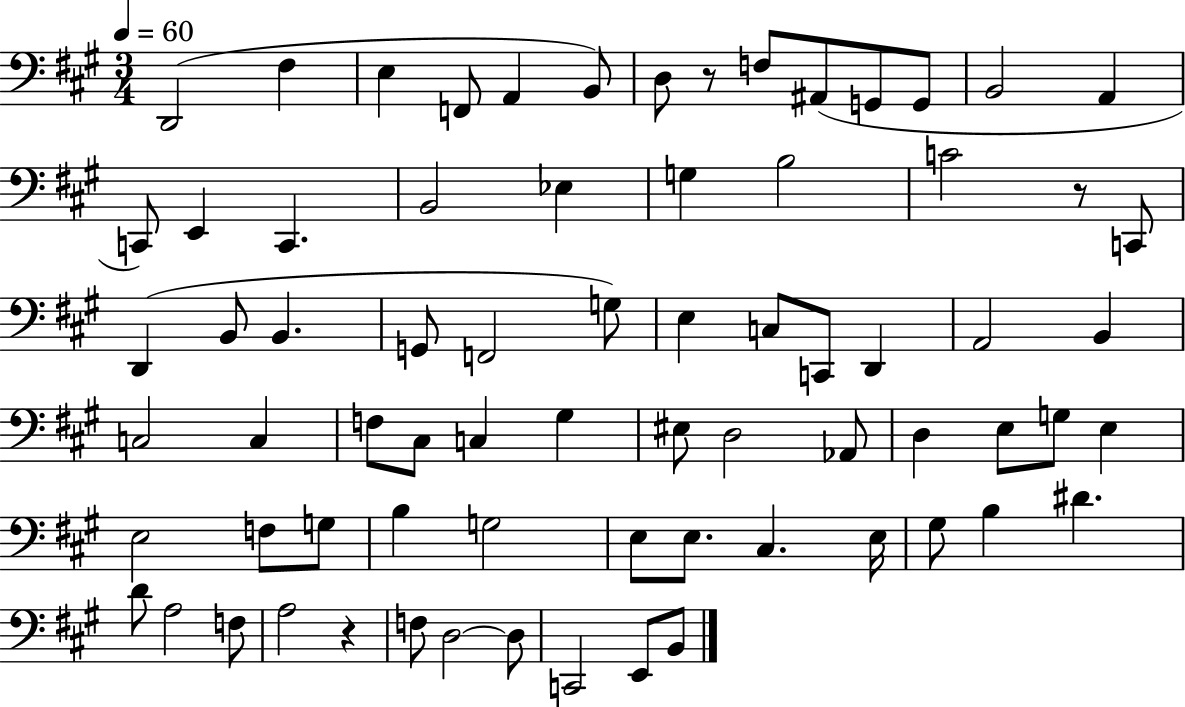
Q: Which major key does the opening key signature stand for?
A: A major